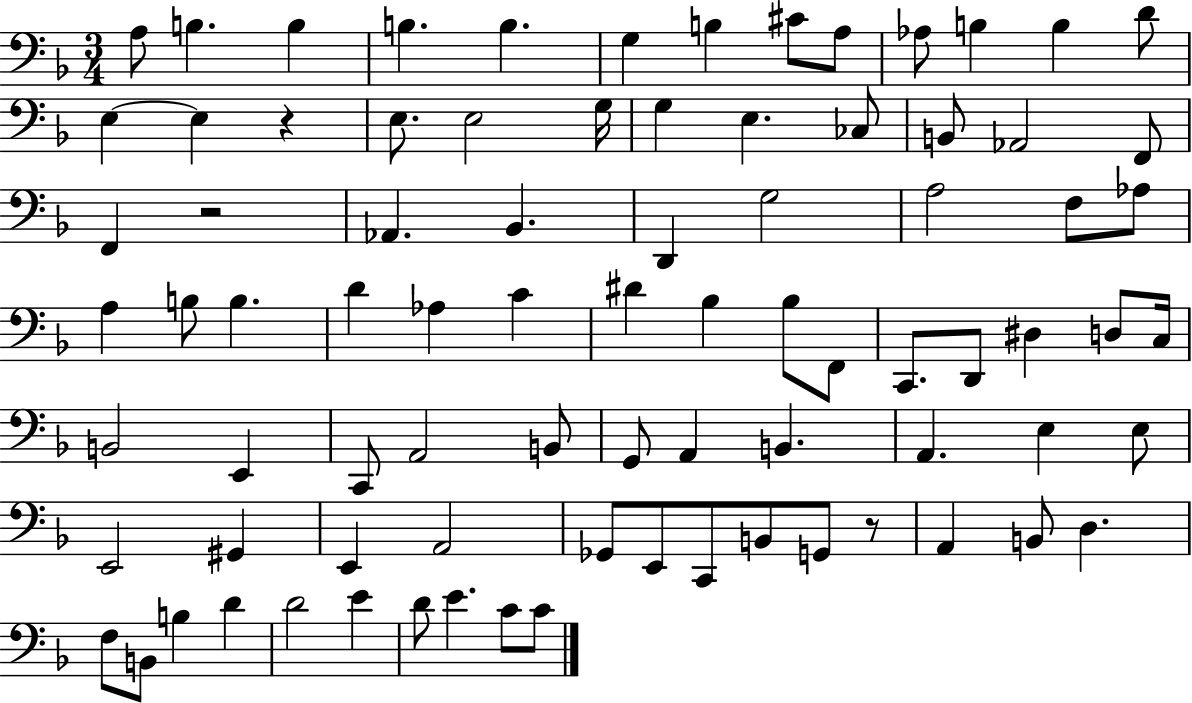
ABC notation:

X:1
T:
M:3/4
L:1/8
K:F clef=bass
A, =B,3 =B,2 | =B,3 =B,3 | G,2 =B,2 ^C A, | _A, =B,2 =B,2 D |
E,2- E,2 z2 | E,3/2 E,4 G,/2 | G,2 E,3 _C, | =B,, _A,,4 F,, |
F,,2 z4 | _A,,3 B,,3 | D,,2 G,4 | A,4 F, _A, |
A,2 =B, =B,3 | D2 _A,2 C2 | ^D2 B,2 B, F,, | C,,3/2 D,, ^D,2 =D, C,/2 |
=B,,4 E,,2 | C,, A,,4 =B,, | G,, A,,2 =B,,3 | A,,3 E,2 E, |
E,,4 ^G,,2 | E,,2 A,,4 | _G,, E,, C,, =B,, =G,, z | A,,2 =B,, D,3 |
F, =B,, =B,2 D2 | D4 E2 | D E3 C C |]